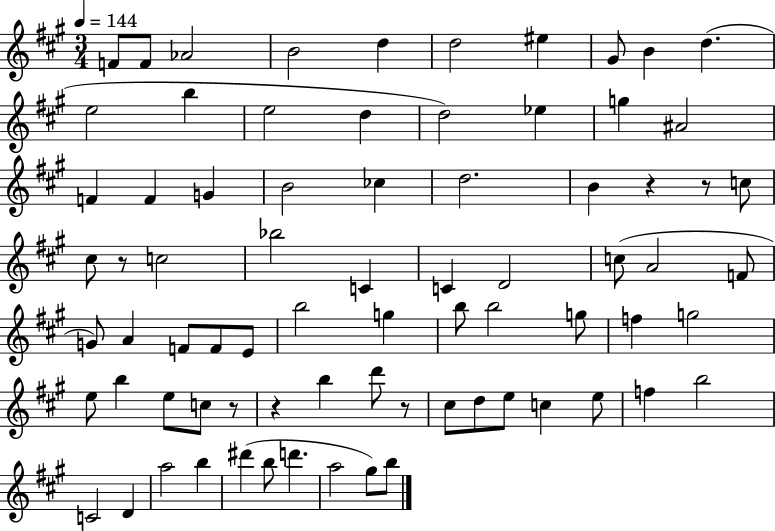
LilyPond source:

{
  \clef treble
  \numericTimeSignature
  \time 3/4
  \key a \major
  \tempo 4 = 144
  f'8 f'8 aes'2 | b'2 d''4 | d''2 eis''4 | gis'8 b'4 d''4.( | \break e''2 b''4 | e''2 d''4 | d''2) ees''4 | g''4 ais'2 | \break f'4 f'4 g'4 | b'2 ces''4 | d''2. | b'4 r4 r8 c''8 | \break cis''8 r8 c''2 | bes''2 c'4 | c'4 d'2 | c''8( a'2 f'8 | \break g'8) a'4 f'8 f'8 e'8 | b''2 g''4 | b''8 b''2 g''8 | f''4 g''2 | \break e''8 b''4 e''8 c''8 r8 | r4 b''4 d'''8 r8 | cis''8 d''8 e''8 c''4 e''8 | f''4 b''2 | \break c'2 d'4 | a''2 b''4 | dis'''4( b''8 d'''4. | a''2 gis''8) b''8 | \break \bar "|."
}